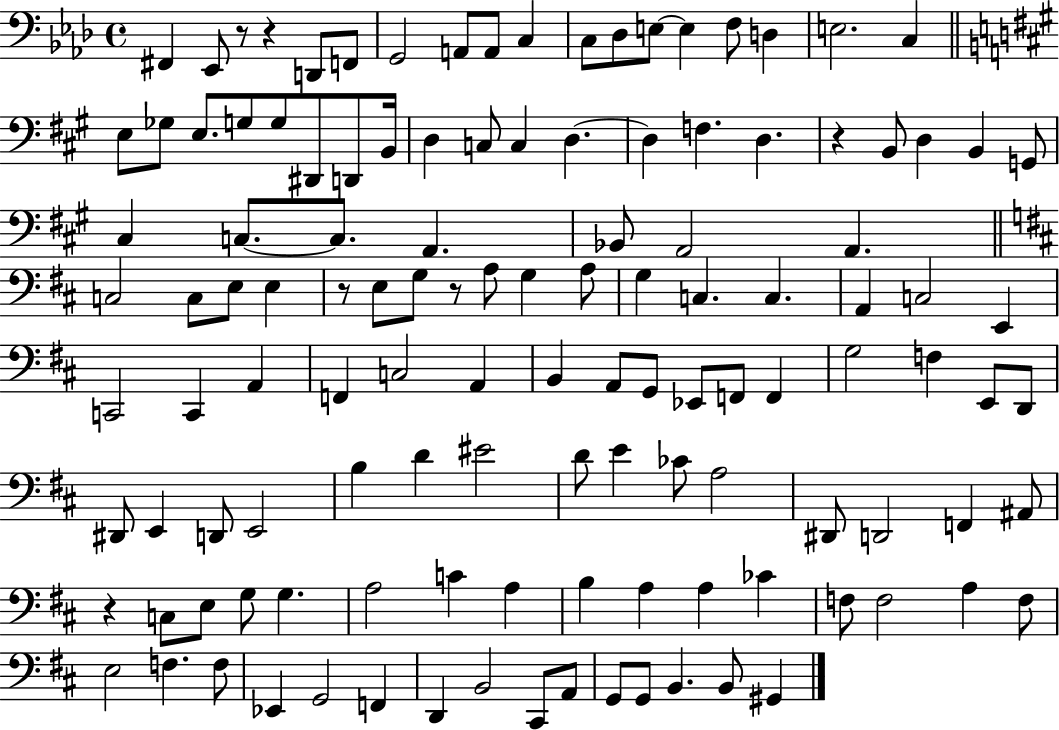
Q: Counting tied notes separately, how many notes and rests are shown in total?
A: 124